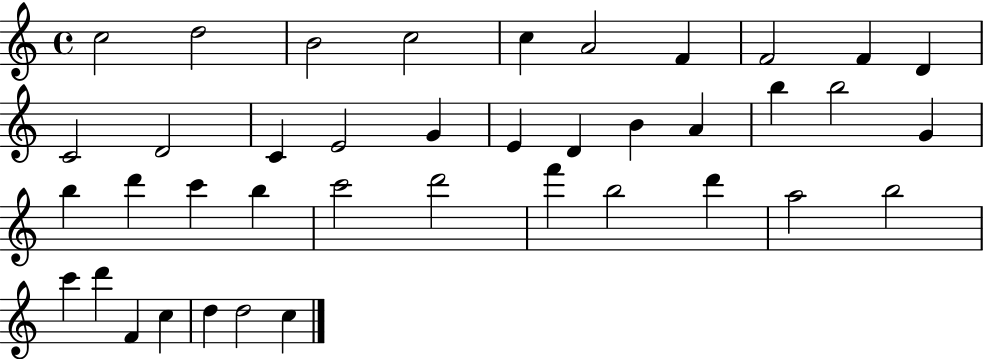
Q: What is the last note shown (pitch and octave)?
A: C5